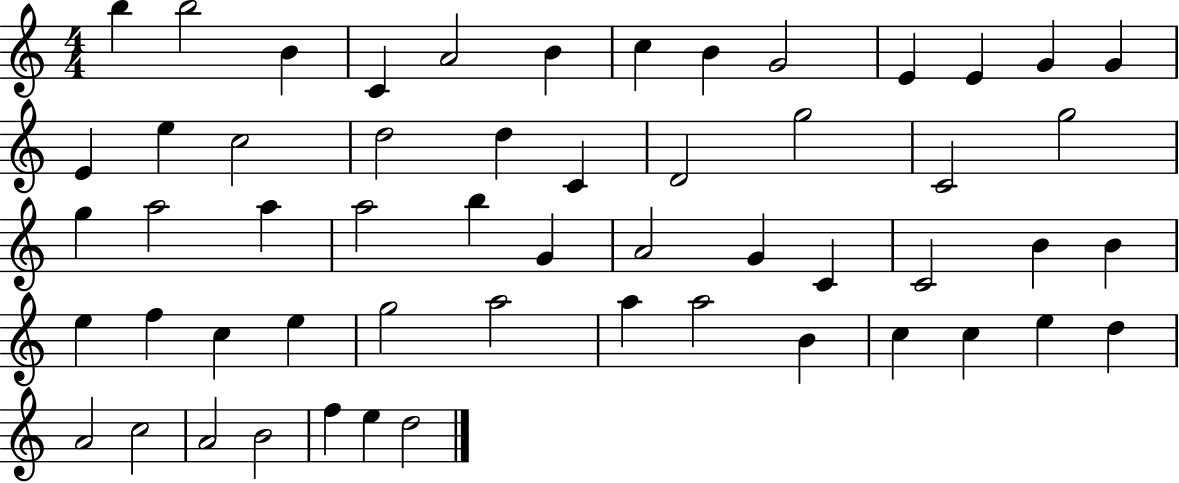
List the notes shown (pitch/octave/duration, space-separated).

B5/q B5/h B4/q C4/q A4/h B4/q C5/q B4/q G4/h E4/q E4/q G4/q G4/q E4/q E5/q C5/h D5/h D5/q C4/q D4/h G5/h C4/h G5/h G5/q A5/h A5/q A5/h B5/q G4/q A4/h G4/q C4/q C4/h B4/q B4/q E5/q F5/q C5/q E5/q G5/h A5/h A5/q A5/h B4/q C5/q C5/q E5/q D5/q A4/h C5/h A4/h B4/h F5/q E5/q D5/h